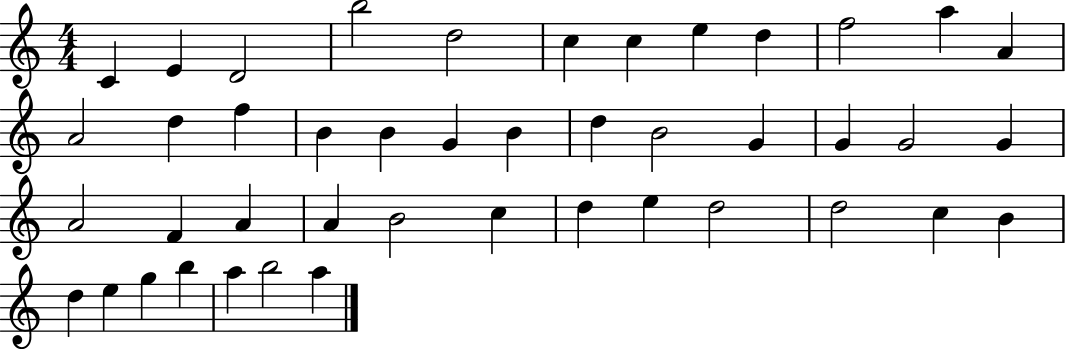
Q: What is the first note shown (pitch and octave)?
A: C4